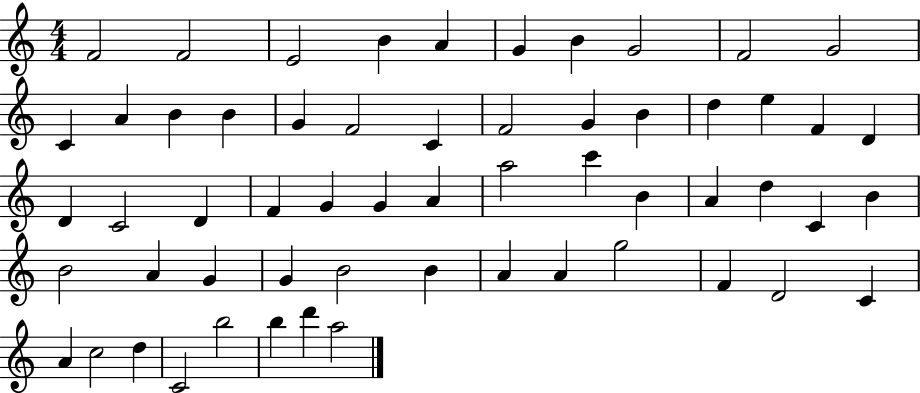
{
  \clef treble
  \numericTimeSignature
  \time 4/4
  \key c \major
  f'2 f'2 | e'2 b'4 a'4 | g'4 b'4 g'2 | f'2 g'2 | \break c'4 a'4 b'4 b'4 | g'4 f'2 c'4 | f'2 g'4 b'4 | d''4 e''4 f'4 d'4 | \break d'4 c'2 d'4 | f'4 g'4 g'4 a'4 | a''2 c'''4 b'4 | a'4 d''4 c'4 b'4 | \break b'2 a'4 g'4 | g'4 b'2 b'4 | a'4 a'4 g''2 | f'4 d'2 c'4 | \break a'4 c''2 d''4 | c'2 b''2 | b''4 d'''4 a''2 | \bar "|."
}